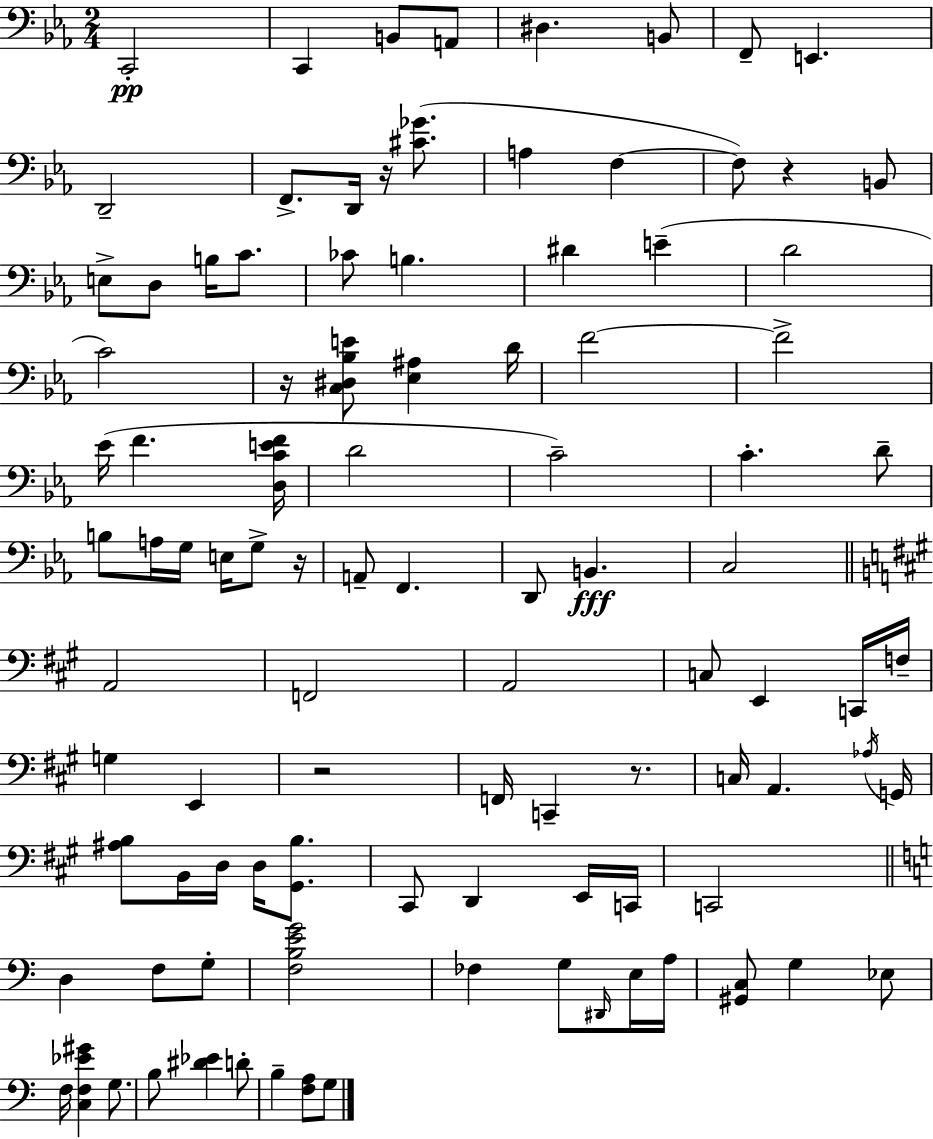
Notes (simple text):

C2/h C2/q B2/e A2/e D#3/q. B2/e F2/e E2/q. D2/h F2/e. D2/s R/s [C#4,Gb4]/e. A3/q F3/q F3/e R/q B2/e E3/e D3/e B3/s C4/e. Cb4/e B3/q. D#4/q E4/q D4/h C4/h R/s [C3,D#3,Bb3,E4]/e [Eb3,A#3]/q D4/s F4/h F4/h Eb4/s F4/q. [D3,C4,E4,F4]/s D4/h C4/h C4/q. D4/e B3/e A3/s G3/s E3/s G3/e R/s A2/e F2/q. D2/e B2/q. C3/h A2/h F2/h A2/h C3/e E2/q C2/s F3/s G3/q E2/q R/h F2/s C2/q R/e. C3/s A2/q. {Ab3/s} G2/s [A#3,B3]/e B2/s D3/s D3/s [G#2,B3]/e. C#2/e D2/q E2/s C2/s C2/h D3/q F3/e G3/e [F3,B3,E4,G4]/h Fb3/q G3/e {D#2/s} E3/s A3/s [G#2,C3]/e G3/q Eb3/e F3/s [C3,F3,Eb4,G#4]/q G3/e. B3/e [D#4,Eb4]/q D4/e B3/q [F3,A3]/e G3/e